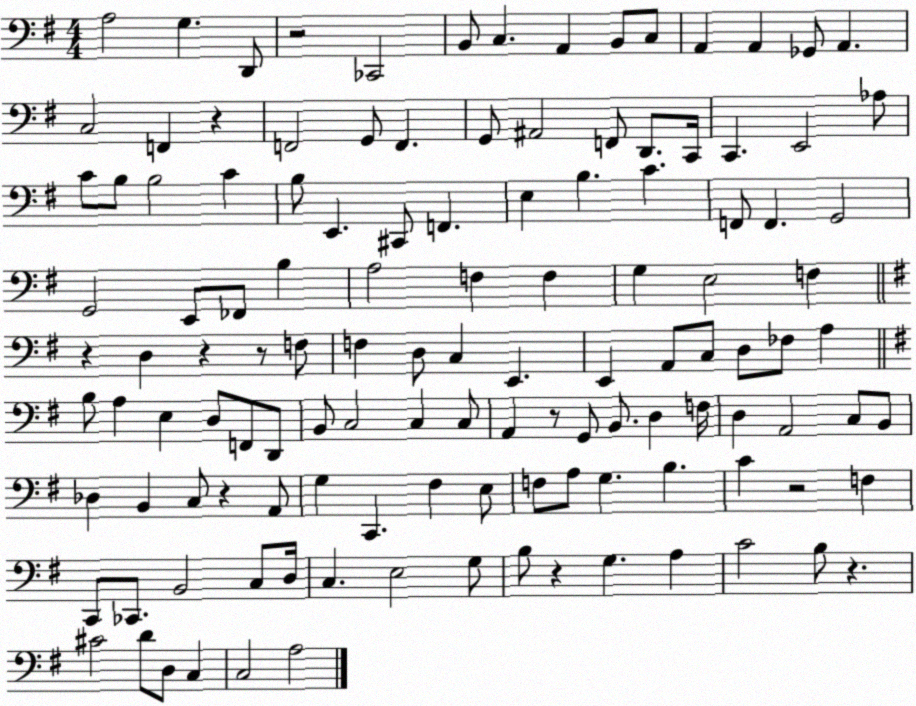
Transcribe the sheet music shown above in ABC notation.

X:1
T:
M:4/4
L:1/8
K:G clef=bass
A,4 G,3 D,, | z4 _C,,4 | B,, C,3 A,,2 B,, C, | A,,2 A,,2 _G,, A,,3 |
C,4 =F,,2 z2 | =F,,4 G,, =F,,3 | G,, ^A,,4 =F,, D,,3/2 C,,/2 | C,,3 E,,4 _A, |
C B, B,4 C2 | B, E,,3 ^C,, =F,,3 | E,2 B,3 C3 | =F,, =F,,3 G,,4 |
G,,4 E,, _F,, B,2 | A,4 =F,2 =F,2 | G,2 E,4 =F,2 ||
K:G clef=bass
z2 D,2 z2 z =F, | =F,2 D, C,2 E,,3 | E,,2 A,, C, D, _F, A,2 ||
K:Em clef=bass
B, A,2 E,2 D, =F,, D,, | B,, C,4 C,2 C, | A,,2 z G,, B,,3/2 D,2 =F,/2 | D,2 A,,4 C, B,, |
_D,2 B,,2 C, z2 A,, | G,2 C,,3 F,2 E, | =F, A, G,3 B,3 | C2 z4 =F,2 |
C,, _C,,3/2 B,,4 =C, D,/2 | C,3 E,4 G, | B, z2 G,3 A,2 | C4 B, z3 |
^C4 D D, =C,2 | C,4 A,4 |]